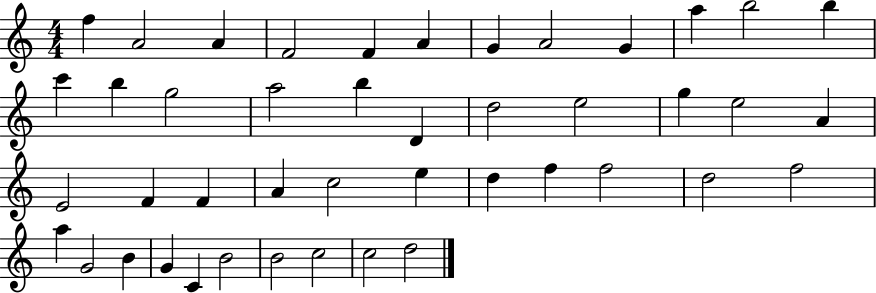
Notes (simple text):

F5/q A4/h A4/q F4/h F4/q A4/q G4/q A4/h G4/q A5/q B5/h B5/q C6/q B5/q G5/h A5/h B5/q D4/q D5/h E5/h G5/q E5/h A4/q E4/h F4/q F4/q A4/q C5/h E5/q D5/q F5/q F5/h D5/h F5/h A5/q G4/h B4/q G4/q C4/q B4/h B4/h C5/h C5/h D5/h